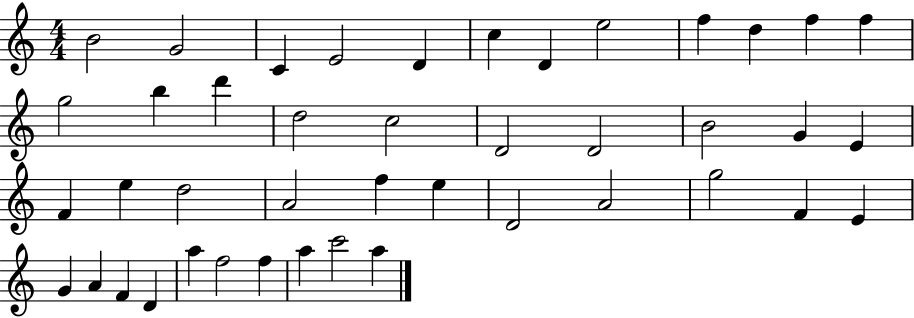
B4/h G4/h C4/q E4/h D4/q C5/q D4/q E5/h F5/q D5/q F5/q F5/q G5/h B5/q D6/q D5/h C5/h D4/h D4/h B4/h G4/q E4/q F4/q E5/q D5/h A4/h F5/q E5/q D4/h A4/h G5/h F4/q E4/q G4/q A4/q F4/q D4/q A5/q F5/h F5/q A5/q C6/h A5/q